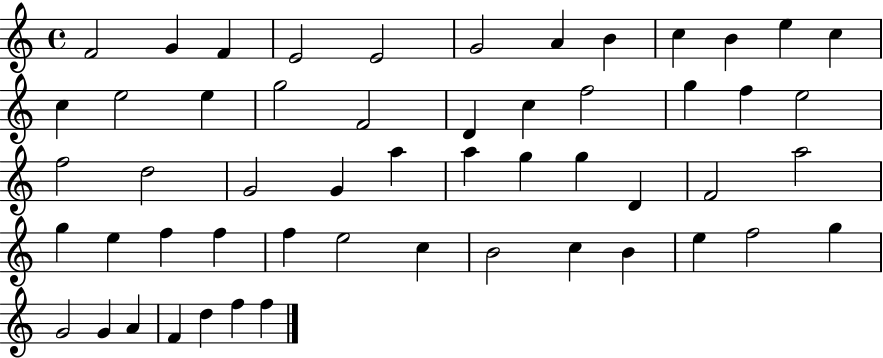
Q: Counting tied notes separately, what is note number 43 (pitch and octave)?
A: C5